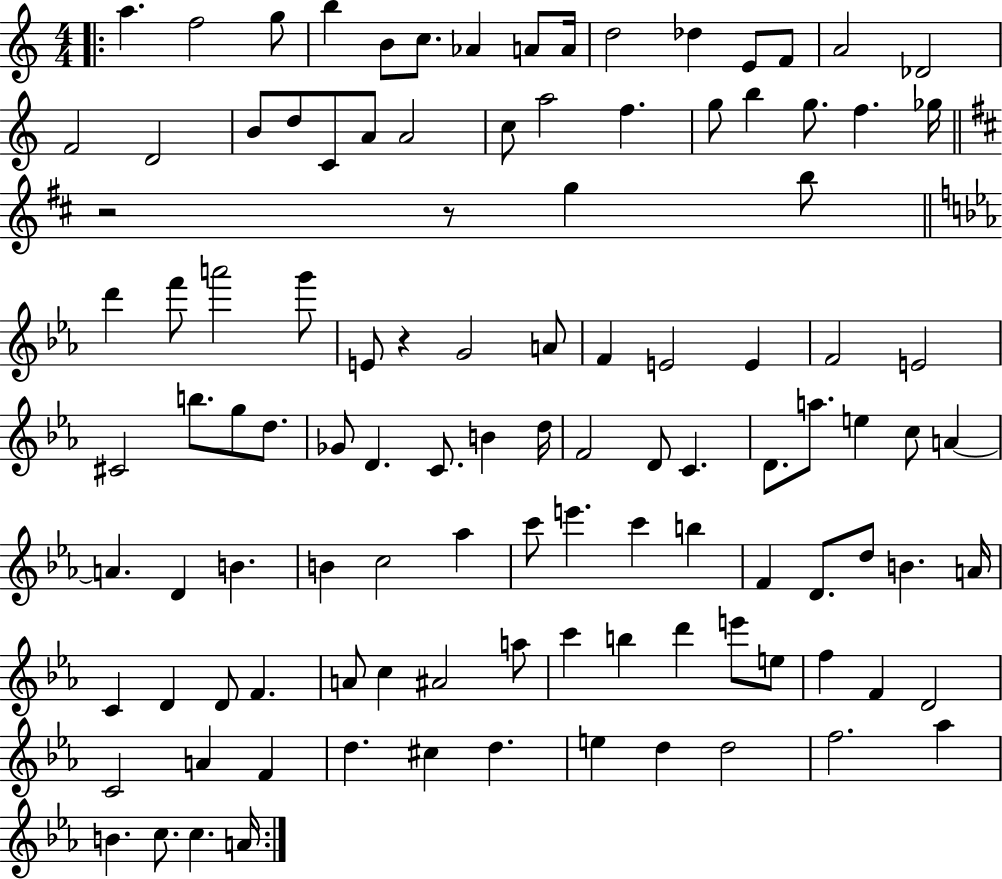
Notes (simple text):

A5/q. F5/h G5/e B5/q B4/e C5/e. Ab4/q A4/e A4/s D5/h Db5/q E4/e F4/e A4/h Db4/h F4/h D4/h B4/e D5/e C4/e A4/e A4/h C5/e A5/h F5/q. G5/e B5/q G5/e. F5/q. Gb5/s R/h R/e G5/q B5/e D6/q F6/e A6/h G6/e E4/e R/q G4/h A4/e F4/q E4/h E4/q F4/h E4/h C#4/h B5/e. G5/e D5/e. Gb4/e D4/q. C4/e. B4/q D5/s F4/h D4/e C4/q. D4/e. A5/e. E5/q C5/e A4/q A4/q. D4/q B4/q. B4/q C5/h Ab5/q C6/e E6/q. C6/q B5/q F4/q D4/e. D5/e B4/q. A4/s C4/q D4/q D4/e F4/q. A4/e C5/q A#4/h A5/e C6/q B5/q D6/q E6/e E5/e F5/q F4/q D4/h C4/h A4/q F4/q D5/q. C#5/q D5/q. E5/q D5/q D5/h F5/h. Ab5/q B4/q. C5/e. C5/q. A4/s